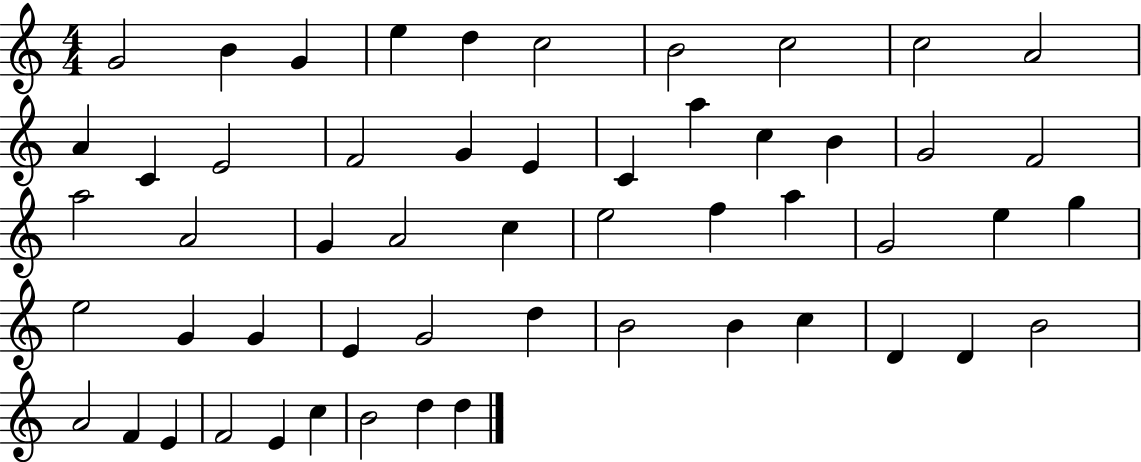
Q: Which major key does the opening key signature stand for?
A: C major